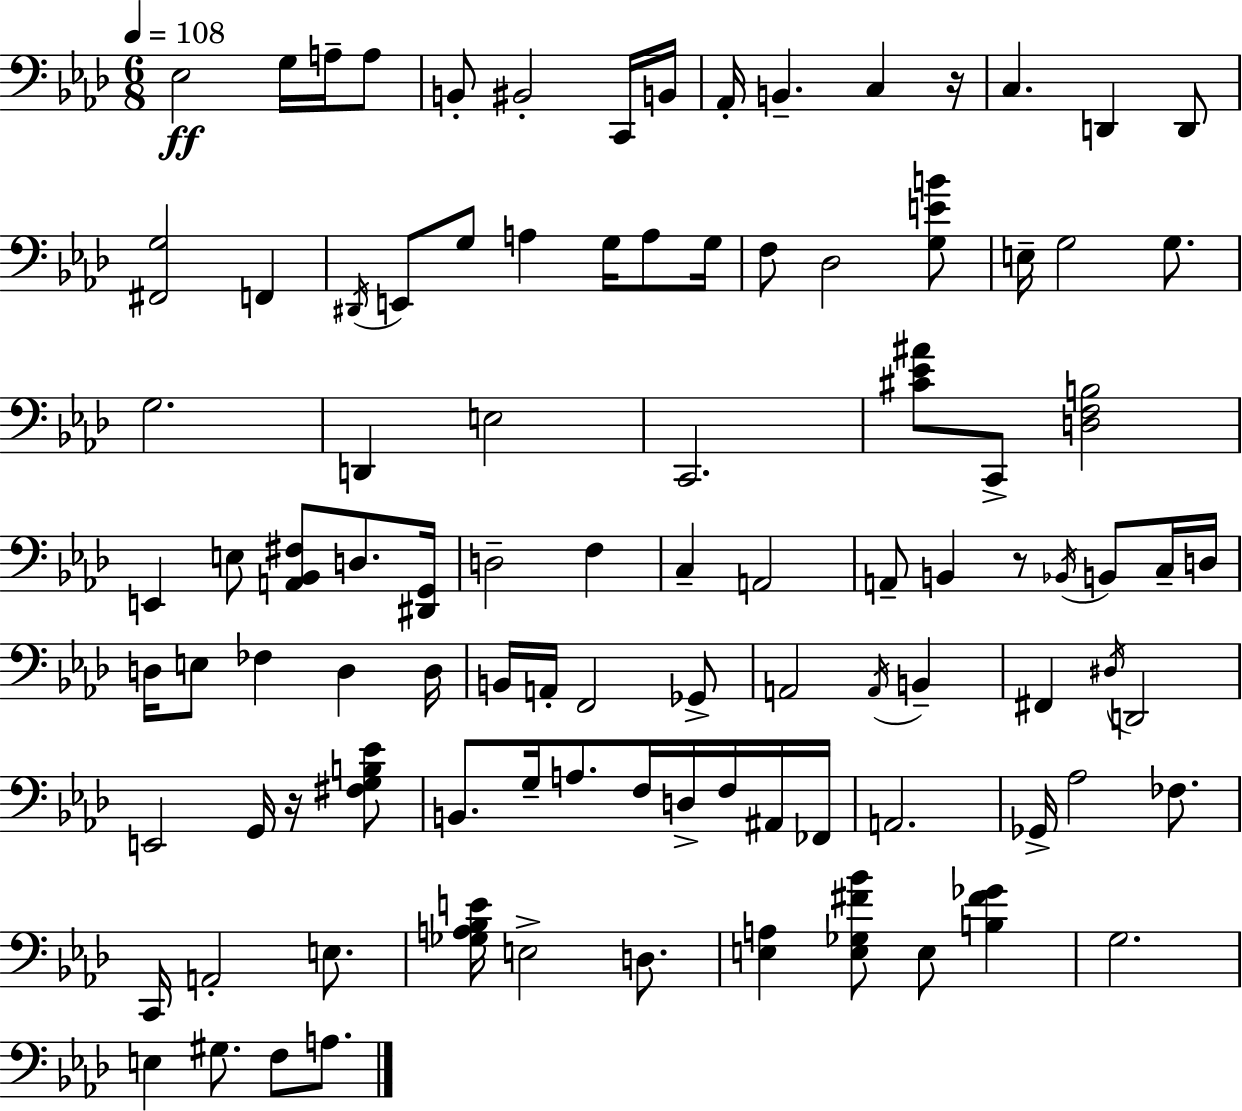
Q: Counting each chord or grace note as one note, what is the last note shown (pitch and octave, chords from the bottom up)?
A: A3